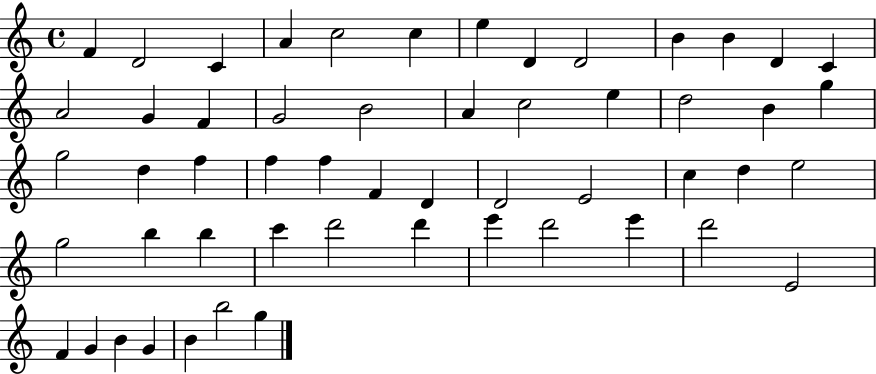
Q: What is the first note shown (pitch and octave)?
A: F4